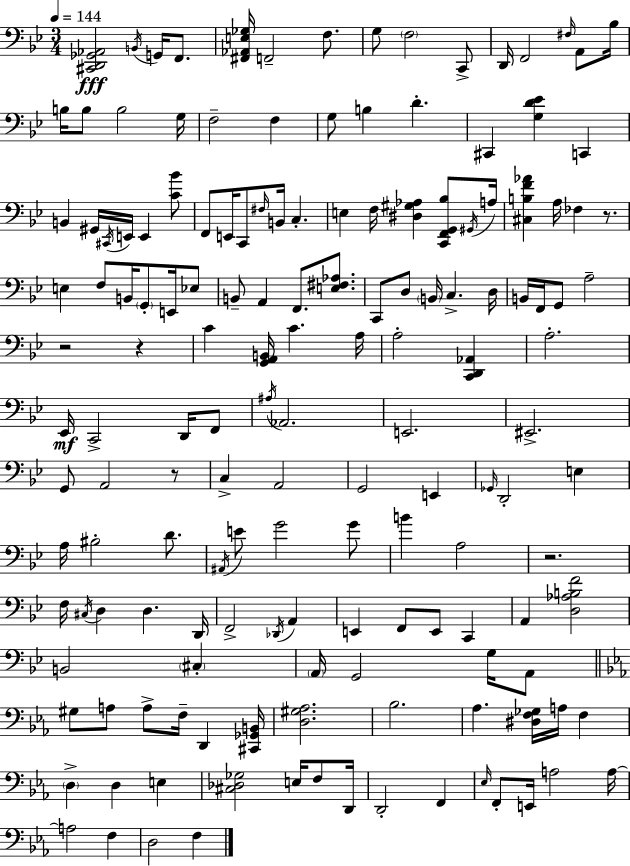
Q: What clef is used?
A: bass